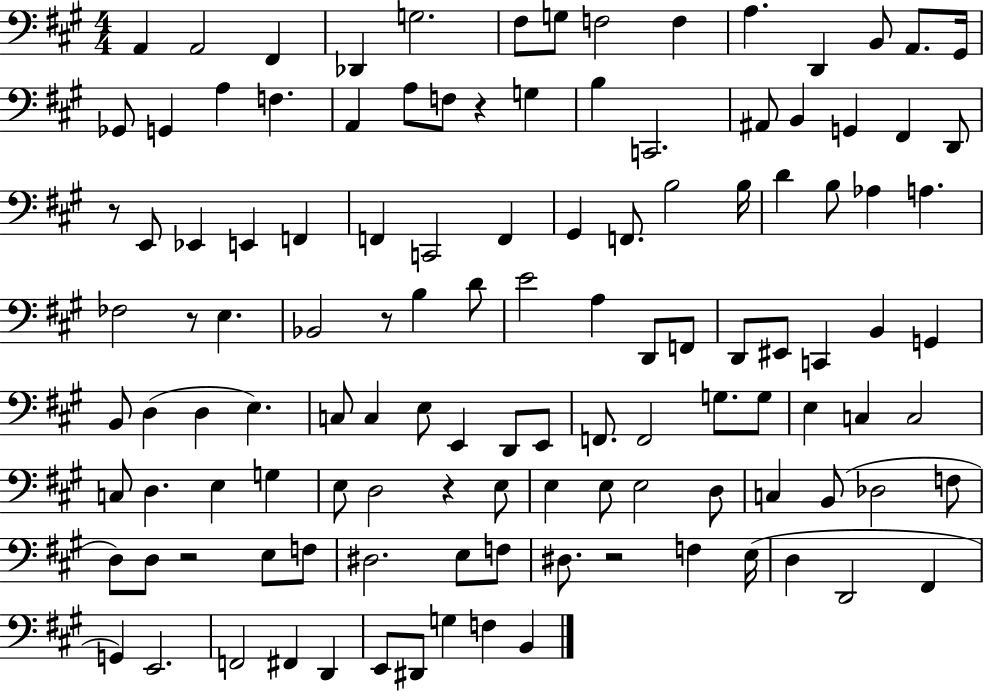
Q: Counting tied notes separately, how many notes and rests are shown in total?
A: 120